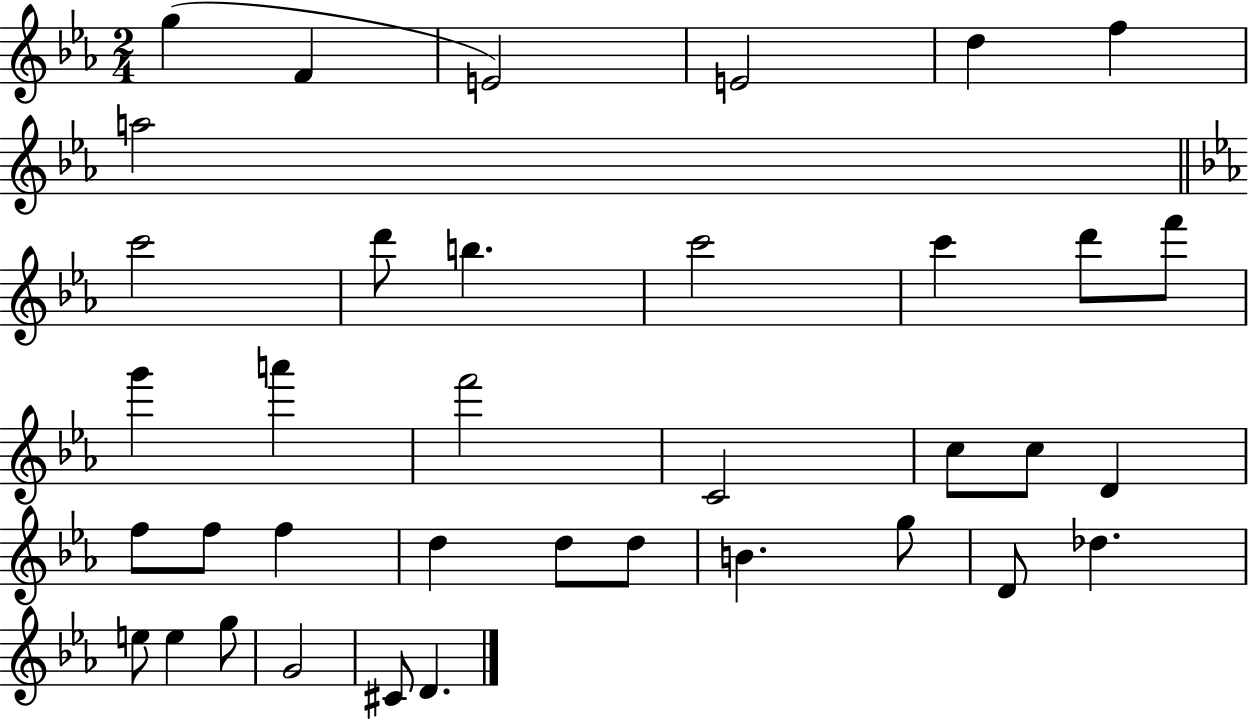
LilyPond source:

{
  \clef treble
  \numericTimeSignature
  \time 2/4
  \key ees \major
  g''4( f'4 | e'2) | e'2 | d''4 f''4 | \break a''2 | \bar "||" \break \key ees \major c'''2 | d'''8 b''4. | c'''2 | c'''4 d'''8 f'''8 | \break g'''4 a'''4 | f'''2 | c'2 | c''8 c''8 d'4 | \break f''8 f''8 f''4 | d''4 d''8 d''8 | b'4. g''8 | d'8 des''4. | \break e''8 e''4 g''8 | g'2 | cis'8 d'4. | \bar "|."
}